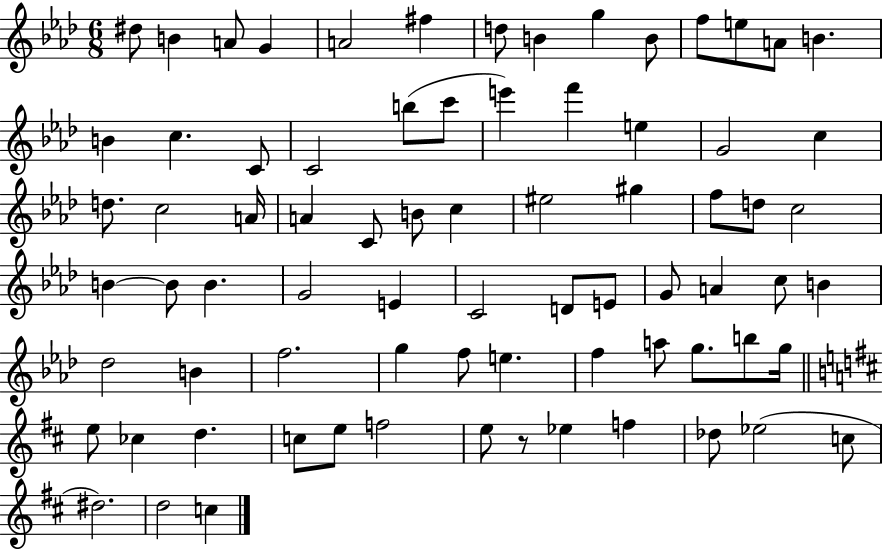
{
  \clef treble
  \numericTimeSignature
  \time 6/8
  \key aes \major
  dis''8 b'4 a'8 g'4 | a'2 fis''4 | d''8 b'4 g''4 b'8 | f''8 e''8 a'8 b'4. | \break b'4 c''4. c'8 | c'2 b''8( c'''8 | e'''4) f'''4 e''4 | g'2 c''4 | \break d''8. c''2 a'16 | a'4 c'8 b'8 c''4 | eis''2 gis''4 | f''8 d''8 c''2 | \break b'4~ b'8 b'4. | g'2 e'4 | c'2 d'8 e'8 | g'8 a'4 c''8 b'4 | \break des''2 b'4 | f''2. | g''4 f''8 e''4. | f''4 a''8 g''8. b''8 g''16 | \break \bar "||" \break \key d \major e''8 ces''4 d''4. | c''8 e''8 f''2 | e''8 r8 ees''4 f''4 | des''8 ees''2( c''8 | \break dis''2.) | d''2 c''4 | \bar "|."
}